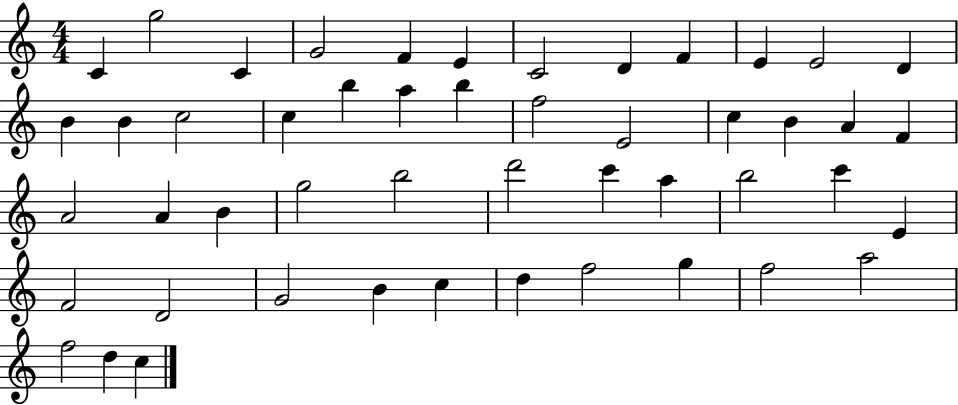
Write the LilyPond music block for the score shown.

{
  \clef treble
  \numericTimeSignature
  \time 4/4
  \key c \major
  c'4 g''2 c'4 | g'2 f'4 e'4 | c'2 d'4 f'4 | e'4 e'2 d'4 | \break b'4 b'4 c''2 | c''4 b''4 a''4 b''4 | f''2 e'2 | c''4 b'4 a'4 f'4 | \break a'2 a'4 b'4 | g''2 b''2 | d'''2 c'''4 a''4 | b''2 c'''4 e'4 | \break f'2 d'2 | g'2 b'4 c''4 | d''4 f''2 g''4 | f''2 a''2 | \break f''2 d''4 c''4 | \bar "|."
}